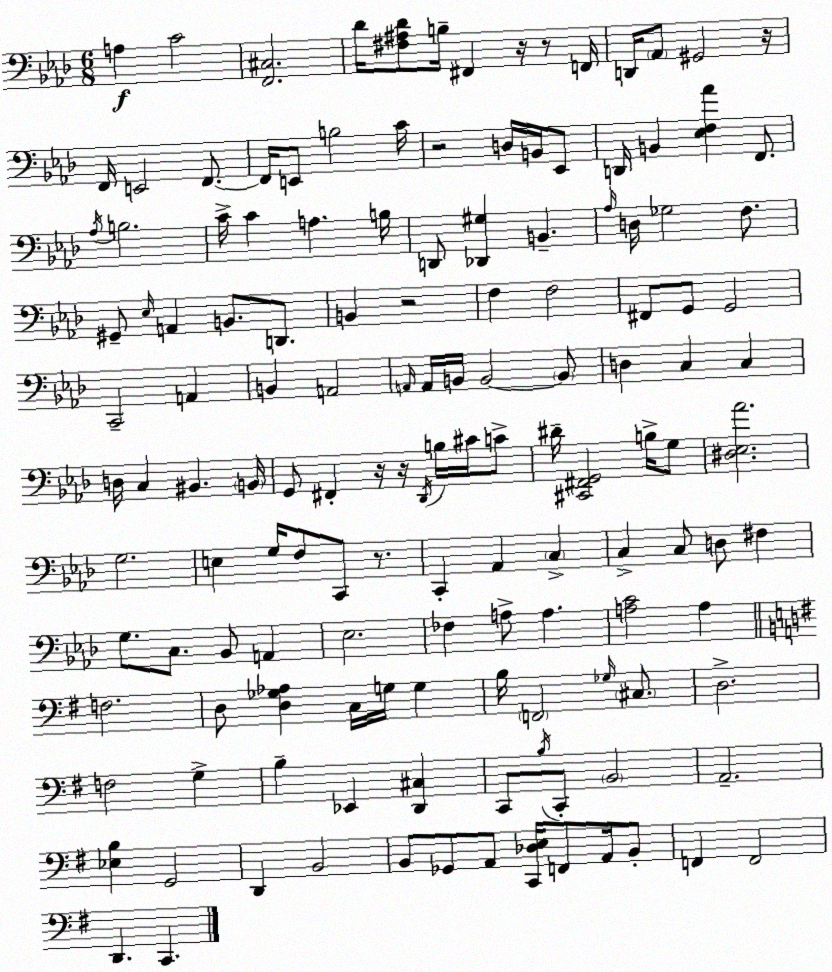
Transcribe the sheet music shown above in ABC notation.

X:1
T:
M:6/8
L:1/8
K:Ab clef=bass
!f!=A,2 C4 | [F,,^C,]6 | D/2 [^F,^A,D] !tenuto!=B,/2 ^F,,2 z/2 z =F,,/2 | =D,,/2 A,, ^G,,4 z/2 |
F,,/2 =E,,4 F,,3/2- | F,,/2 =E,, =B,4 C/2 | z4 =D,/2 =B,,/2 E,, | =D,,/2 =B,,2 [E,F,A]2 F,,3/2 |
{/A,/2} =B,6 | !accent!C/2 C2 =A,3 =B,/2 | =D,, [_D,,^G,]2 !tenuto!=B,,3 | {A,/2} =D,/2 _G,4 F,3/2 |
!tenuto!^G,, {E,/2} =A,,2 =B,,3/2 =D,,3/2 | =B,,2 z4 | F,2 F,4 | ^F,, G,, G,,4 |
!tenuto!C,,4 =A,,2 | =B,,2 =A,,4 | {=A,,/2} =A,,/2 =B,,/2 =B,,4- =B,, | =D,2 C,2 C,2 |
=D,/2 C,2 ^B,,3 =B,,/2 | G,, .^F,,2 z/2 z/2 {/D,,/2} =B,/2 ^C/2 !accent!=C | !tenuto!^D/2 [^C,,^F,,G,,]4 !accent!=B,/2 G, | [^D,E,A]6 |
G,6 | =E,2 G,/2 F, C,, z3/2 | .C,,2 A,,2 !accent!C,2 | !accent!C,2 C, =D, ^F,2 |
G,3/2 C,3/2 B,, =A,,2 | E,6 | _F,2 !accent!=A, =A,3 | [=A,C]4 =A,2 ||
K:Em clef=bass
=F,6 | D, [D,_G,_A,]2 C,/2 =G,/2 =G,2 | B,/2 =F,,4 {_G,/2} ^C,3/2 | !accent!D,6 |
=F,4 !accent!G,2 | !tenuto!B,2 _E,,2 [D,,^C,]2 | C,, {/B,/2} .C,, B,,4 | !tenuto!A,,6 |
[_E,B,]2 G,,4 | D,,2 B,,4 | B,, _G,, A,, [C,,_D,E,]/2 =F,, A,,/2 .B,, | =F,,2 =F,,4 |
D,,3 C,,3 |]